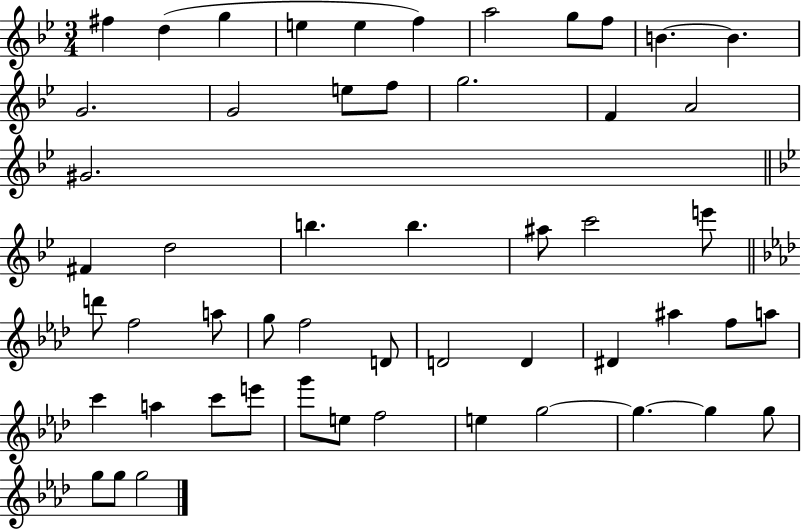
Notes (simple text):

F#5/q D5/q G5/q E5/q E5/q F5/q A5/h G5/e F5/e B4/q. B4/q. G4/h. G4/h E5/e F5/e G5/h. F4/q A4/h G#4/h. F#4/q D5/h B5/q. B5/q. A#5/e C6/h E6/e D6/e F5/h A5/e G5/e F5/h D4/e D4/h D4/q D#4/q A#5/q F5/e A5/e C6/q A5/q C6/e E6/e G6/e E5/e F5/h E5/q G5/h G5/q. G5/q G5/e G5/e G5/e G5/h